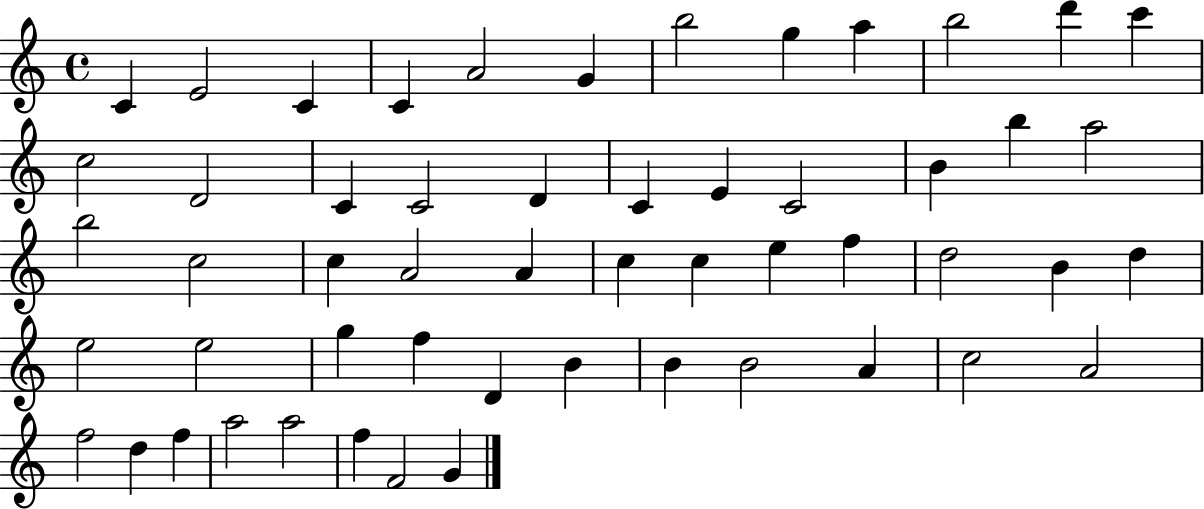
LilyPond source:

{
  \clef treble
  \time 4/4
  \defaultTimeSignature
  \key c \major
  c'4 e'2 c'4 | c'4 a'2 g'4 | b''2 g''4 a''4 | b''2 d'''4 c'''4 | \break c''2 d'2 | c'4 c'2 d'4 | c'4 e'4 c'2 | b'4 b''4 a''2 | \break b''2 c''2 | c''4 a'2 a'4 | c''4 c''4 e''4 f''4 | d''2 b'4 d''4 | \break e''2 e''2 | g''4 f''4 d'4 b'4 | b'4 b'2 a'4 | c''2 a'2 | \break f''2 d''4 f''4 | a''2 a''2 | f''4 f'2 g'4 | \bar "|."
}